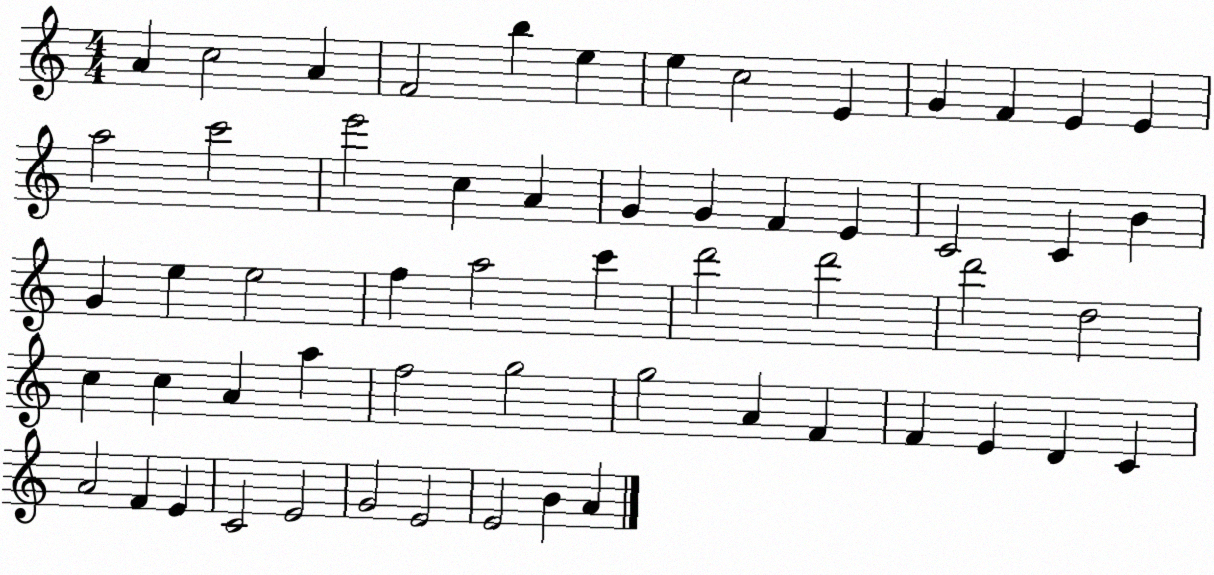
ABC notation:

X:1
T:
M:4/4
L:1/8
K:C
A2 c4 A2 | F4 b2 e2 | e2 c4 E2 | G2 F2 E2 E2 |
a4 c'4 | e'4 c2 A2 | G2 G2 F2 E2 | C4 C2 B2 |
G2 e2 e4 | f2 a4 c'2 | d'4 d'4 | d'4 d4 |
c2 c2 A2 a2 | f4 g4 | g4 A2 F2 | F2 E2 D2 C2 |
A4 F2 E2 | C4 E4 | G4 E4 | E4 B2 A2 |]